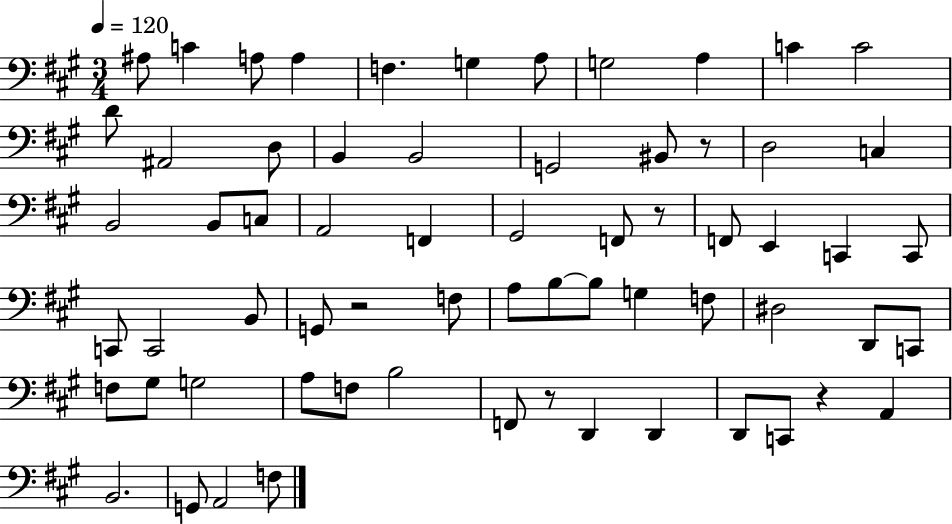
A#3/e C4/q A3/e A3/q F3/q. G3/q A3/e G3/h A3/q C4/q C4/h D4/e A#2/h D3/e B2/q B2/h G2/h B#2/e R/e D3/h C3/q B2/h B2/e C3/e A2/h F2/q G#2/h F2/e R/e F2/e E2/q C2/q C2/e C2/e C2/h B2/e G2/e R/h F3/e A3/e B3/e B3/e G3/q F3/e D#3/h D2/e C2/e F3/e G#3/e G3/h A3/e F3/e B3/h F2/e R/e D2/q D2/q D2/e C2/e R/q A2/q B2/h. G2/e A2/h F3/e